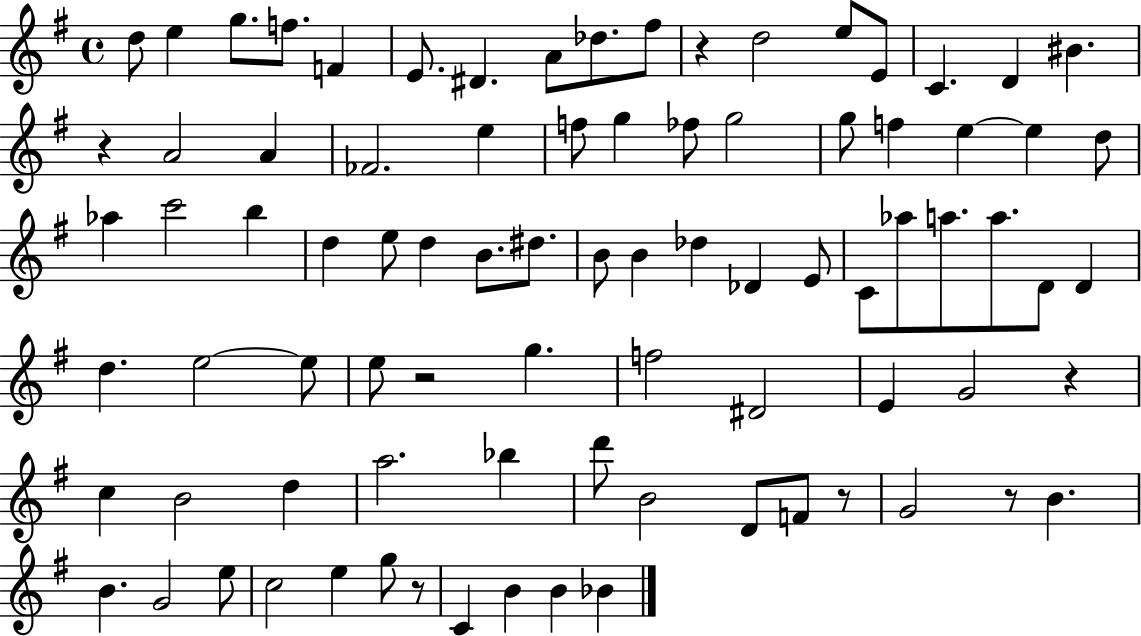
{
  \clef treble
  \time 4/4
  \defaultTimeSignature
  \key g \major
  d''8 e''4 g''8. f''8. f'4 | e'8. dis'4. a'8 des''8. fis''8 | r4 d''2 e''8 e'8 | c'4. d'4 bis'4. | \break r4 a'2 a'4 | fes'2. e''4 | f''8 g''4 fes''8 g''2 | g''8 f''4 e''4~ e''4 d''8 | \break aes''4 c'''2 b''4 | d''4 e''8 d''4 b'8. dis''8. | b'8 b'4 des''4 des'4 e'8 | c'8 aes''8 a''8. a''8. d'8 d'4 | \break d''4. e''2~ e''8 | e''8 r2 g''4. | f''2 dis'2 | e'4 g'2 r4 | \break c''4 b'2 d''4 | a''2. bes''4 | d'''8 b'2 d'8 f'8 r8 | g'2 r8 b'4. | \break b'4. g'2 e''8 | c''2 e''4 g''8 r8 | c'4 b'4 b'4 bes'4 | \bar "|."
}